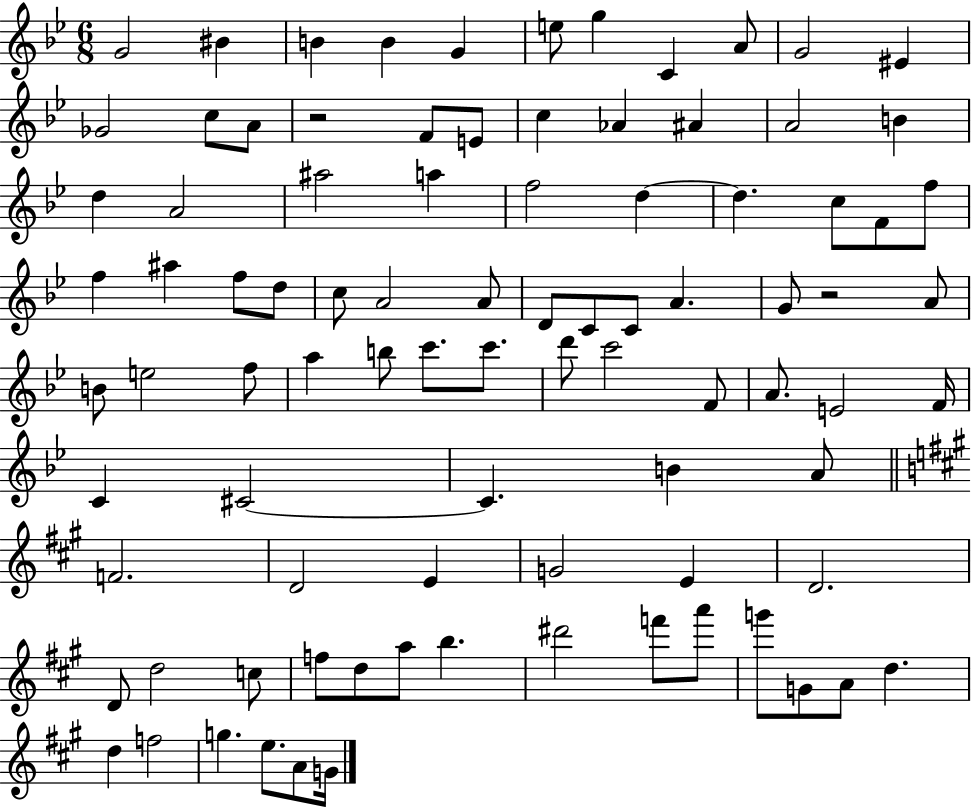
G4/h B#4/q B4/q B4/q G4/q E5/e G5/q C4/q A4/e G4/h E#4/q Gb4/h C5/e A4/e R/h F4/e E4/e C5/q Ab4/q A#4/q A4/h B4/q D5/q A4/h A#5/h A5/q F5/h D5/q D5/q. C5/e F4/e F5/e F5/q A#5/q F5/e D5/e C5/e A4/h A4/e D4/e C4/e C4/e A4/q. G4/e R/h A4/e B4/e E5/h F5/e A5/q B5/e C6/e. C6/e. D6/e C6/h F4/e A4/e. E4/h F4/s C4/q C#4/h C#4/q. B4/q A4/e F4/h. D4/h E4/q G4/h E4/q D4/h. D4/e D5/h C5/e F5/e D5/e A5/e B5/q. D#6/h F6/e A6/e G6/e G4/e A4/e D5/q. D5/q F5/h G5/q. E5/e. A4/e G4/s